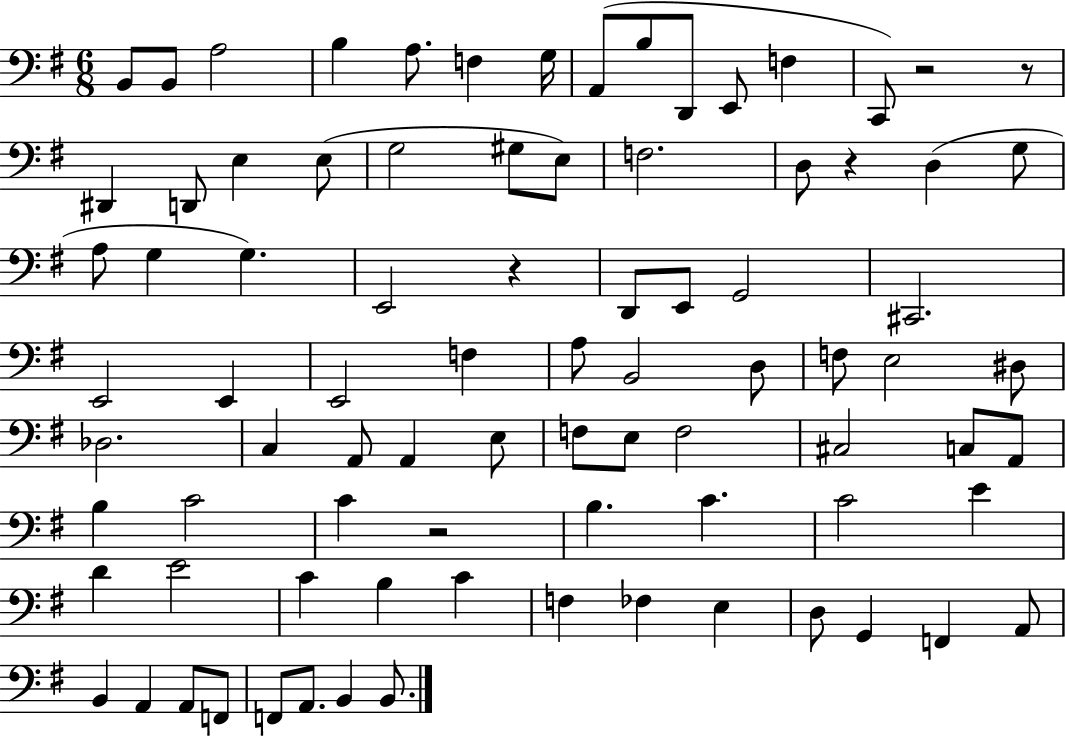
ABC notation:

X:1
T:
M:6/8
L:1/8
K:G clef=bass
B,, B,, A,4 | B,2 A,3/2 =F,2 G,/2 | (A,, B, D,, E,, =F,2 | C,,) z4 z |
^D,,2 =D,, E,2 (E, | G,4 ^G, E,) | =F,6 | D, z2 (D,2 G, |
A, G,2 G,3) | E,,4 z2 | D,, E,, G,,4 | ^C,,6 |
E,,4 E,,2 | E,,4 =F,2 | A, B,,4 D, | =F, E,4 ^D, |
_D,6 | C,2 A,, A,,2 E, | =F, E, =F,4 | ^C,4 =C, A,, |
B,2 C4 | C2 z4 | B,3 C3 | C4 E2 |
D2 E4 | C2 B,2 C2 | =F,2 _F,2 E,2 | D, G,,2 =F,,2 A,, |
B,,2 A,,2 A,, =F,, | =F,, A,,3/2 B,,2 B,,3/2 |]